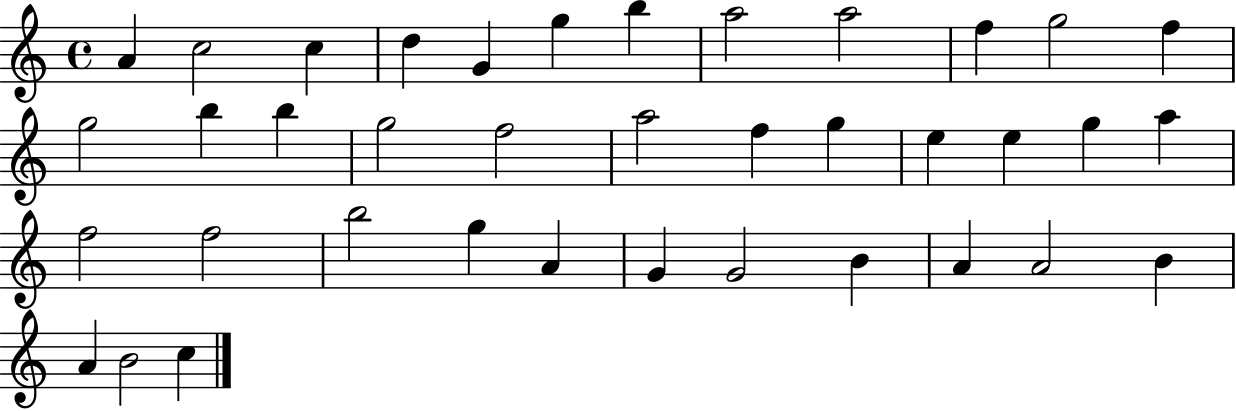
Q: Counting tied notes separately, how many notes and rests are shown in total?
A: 38